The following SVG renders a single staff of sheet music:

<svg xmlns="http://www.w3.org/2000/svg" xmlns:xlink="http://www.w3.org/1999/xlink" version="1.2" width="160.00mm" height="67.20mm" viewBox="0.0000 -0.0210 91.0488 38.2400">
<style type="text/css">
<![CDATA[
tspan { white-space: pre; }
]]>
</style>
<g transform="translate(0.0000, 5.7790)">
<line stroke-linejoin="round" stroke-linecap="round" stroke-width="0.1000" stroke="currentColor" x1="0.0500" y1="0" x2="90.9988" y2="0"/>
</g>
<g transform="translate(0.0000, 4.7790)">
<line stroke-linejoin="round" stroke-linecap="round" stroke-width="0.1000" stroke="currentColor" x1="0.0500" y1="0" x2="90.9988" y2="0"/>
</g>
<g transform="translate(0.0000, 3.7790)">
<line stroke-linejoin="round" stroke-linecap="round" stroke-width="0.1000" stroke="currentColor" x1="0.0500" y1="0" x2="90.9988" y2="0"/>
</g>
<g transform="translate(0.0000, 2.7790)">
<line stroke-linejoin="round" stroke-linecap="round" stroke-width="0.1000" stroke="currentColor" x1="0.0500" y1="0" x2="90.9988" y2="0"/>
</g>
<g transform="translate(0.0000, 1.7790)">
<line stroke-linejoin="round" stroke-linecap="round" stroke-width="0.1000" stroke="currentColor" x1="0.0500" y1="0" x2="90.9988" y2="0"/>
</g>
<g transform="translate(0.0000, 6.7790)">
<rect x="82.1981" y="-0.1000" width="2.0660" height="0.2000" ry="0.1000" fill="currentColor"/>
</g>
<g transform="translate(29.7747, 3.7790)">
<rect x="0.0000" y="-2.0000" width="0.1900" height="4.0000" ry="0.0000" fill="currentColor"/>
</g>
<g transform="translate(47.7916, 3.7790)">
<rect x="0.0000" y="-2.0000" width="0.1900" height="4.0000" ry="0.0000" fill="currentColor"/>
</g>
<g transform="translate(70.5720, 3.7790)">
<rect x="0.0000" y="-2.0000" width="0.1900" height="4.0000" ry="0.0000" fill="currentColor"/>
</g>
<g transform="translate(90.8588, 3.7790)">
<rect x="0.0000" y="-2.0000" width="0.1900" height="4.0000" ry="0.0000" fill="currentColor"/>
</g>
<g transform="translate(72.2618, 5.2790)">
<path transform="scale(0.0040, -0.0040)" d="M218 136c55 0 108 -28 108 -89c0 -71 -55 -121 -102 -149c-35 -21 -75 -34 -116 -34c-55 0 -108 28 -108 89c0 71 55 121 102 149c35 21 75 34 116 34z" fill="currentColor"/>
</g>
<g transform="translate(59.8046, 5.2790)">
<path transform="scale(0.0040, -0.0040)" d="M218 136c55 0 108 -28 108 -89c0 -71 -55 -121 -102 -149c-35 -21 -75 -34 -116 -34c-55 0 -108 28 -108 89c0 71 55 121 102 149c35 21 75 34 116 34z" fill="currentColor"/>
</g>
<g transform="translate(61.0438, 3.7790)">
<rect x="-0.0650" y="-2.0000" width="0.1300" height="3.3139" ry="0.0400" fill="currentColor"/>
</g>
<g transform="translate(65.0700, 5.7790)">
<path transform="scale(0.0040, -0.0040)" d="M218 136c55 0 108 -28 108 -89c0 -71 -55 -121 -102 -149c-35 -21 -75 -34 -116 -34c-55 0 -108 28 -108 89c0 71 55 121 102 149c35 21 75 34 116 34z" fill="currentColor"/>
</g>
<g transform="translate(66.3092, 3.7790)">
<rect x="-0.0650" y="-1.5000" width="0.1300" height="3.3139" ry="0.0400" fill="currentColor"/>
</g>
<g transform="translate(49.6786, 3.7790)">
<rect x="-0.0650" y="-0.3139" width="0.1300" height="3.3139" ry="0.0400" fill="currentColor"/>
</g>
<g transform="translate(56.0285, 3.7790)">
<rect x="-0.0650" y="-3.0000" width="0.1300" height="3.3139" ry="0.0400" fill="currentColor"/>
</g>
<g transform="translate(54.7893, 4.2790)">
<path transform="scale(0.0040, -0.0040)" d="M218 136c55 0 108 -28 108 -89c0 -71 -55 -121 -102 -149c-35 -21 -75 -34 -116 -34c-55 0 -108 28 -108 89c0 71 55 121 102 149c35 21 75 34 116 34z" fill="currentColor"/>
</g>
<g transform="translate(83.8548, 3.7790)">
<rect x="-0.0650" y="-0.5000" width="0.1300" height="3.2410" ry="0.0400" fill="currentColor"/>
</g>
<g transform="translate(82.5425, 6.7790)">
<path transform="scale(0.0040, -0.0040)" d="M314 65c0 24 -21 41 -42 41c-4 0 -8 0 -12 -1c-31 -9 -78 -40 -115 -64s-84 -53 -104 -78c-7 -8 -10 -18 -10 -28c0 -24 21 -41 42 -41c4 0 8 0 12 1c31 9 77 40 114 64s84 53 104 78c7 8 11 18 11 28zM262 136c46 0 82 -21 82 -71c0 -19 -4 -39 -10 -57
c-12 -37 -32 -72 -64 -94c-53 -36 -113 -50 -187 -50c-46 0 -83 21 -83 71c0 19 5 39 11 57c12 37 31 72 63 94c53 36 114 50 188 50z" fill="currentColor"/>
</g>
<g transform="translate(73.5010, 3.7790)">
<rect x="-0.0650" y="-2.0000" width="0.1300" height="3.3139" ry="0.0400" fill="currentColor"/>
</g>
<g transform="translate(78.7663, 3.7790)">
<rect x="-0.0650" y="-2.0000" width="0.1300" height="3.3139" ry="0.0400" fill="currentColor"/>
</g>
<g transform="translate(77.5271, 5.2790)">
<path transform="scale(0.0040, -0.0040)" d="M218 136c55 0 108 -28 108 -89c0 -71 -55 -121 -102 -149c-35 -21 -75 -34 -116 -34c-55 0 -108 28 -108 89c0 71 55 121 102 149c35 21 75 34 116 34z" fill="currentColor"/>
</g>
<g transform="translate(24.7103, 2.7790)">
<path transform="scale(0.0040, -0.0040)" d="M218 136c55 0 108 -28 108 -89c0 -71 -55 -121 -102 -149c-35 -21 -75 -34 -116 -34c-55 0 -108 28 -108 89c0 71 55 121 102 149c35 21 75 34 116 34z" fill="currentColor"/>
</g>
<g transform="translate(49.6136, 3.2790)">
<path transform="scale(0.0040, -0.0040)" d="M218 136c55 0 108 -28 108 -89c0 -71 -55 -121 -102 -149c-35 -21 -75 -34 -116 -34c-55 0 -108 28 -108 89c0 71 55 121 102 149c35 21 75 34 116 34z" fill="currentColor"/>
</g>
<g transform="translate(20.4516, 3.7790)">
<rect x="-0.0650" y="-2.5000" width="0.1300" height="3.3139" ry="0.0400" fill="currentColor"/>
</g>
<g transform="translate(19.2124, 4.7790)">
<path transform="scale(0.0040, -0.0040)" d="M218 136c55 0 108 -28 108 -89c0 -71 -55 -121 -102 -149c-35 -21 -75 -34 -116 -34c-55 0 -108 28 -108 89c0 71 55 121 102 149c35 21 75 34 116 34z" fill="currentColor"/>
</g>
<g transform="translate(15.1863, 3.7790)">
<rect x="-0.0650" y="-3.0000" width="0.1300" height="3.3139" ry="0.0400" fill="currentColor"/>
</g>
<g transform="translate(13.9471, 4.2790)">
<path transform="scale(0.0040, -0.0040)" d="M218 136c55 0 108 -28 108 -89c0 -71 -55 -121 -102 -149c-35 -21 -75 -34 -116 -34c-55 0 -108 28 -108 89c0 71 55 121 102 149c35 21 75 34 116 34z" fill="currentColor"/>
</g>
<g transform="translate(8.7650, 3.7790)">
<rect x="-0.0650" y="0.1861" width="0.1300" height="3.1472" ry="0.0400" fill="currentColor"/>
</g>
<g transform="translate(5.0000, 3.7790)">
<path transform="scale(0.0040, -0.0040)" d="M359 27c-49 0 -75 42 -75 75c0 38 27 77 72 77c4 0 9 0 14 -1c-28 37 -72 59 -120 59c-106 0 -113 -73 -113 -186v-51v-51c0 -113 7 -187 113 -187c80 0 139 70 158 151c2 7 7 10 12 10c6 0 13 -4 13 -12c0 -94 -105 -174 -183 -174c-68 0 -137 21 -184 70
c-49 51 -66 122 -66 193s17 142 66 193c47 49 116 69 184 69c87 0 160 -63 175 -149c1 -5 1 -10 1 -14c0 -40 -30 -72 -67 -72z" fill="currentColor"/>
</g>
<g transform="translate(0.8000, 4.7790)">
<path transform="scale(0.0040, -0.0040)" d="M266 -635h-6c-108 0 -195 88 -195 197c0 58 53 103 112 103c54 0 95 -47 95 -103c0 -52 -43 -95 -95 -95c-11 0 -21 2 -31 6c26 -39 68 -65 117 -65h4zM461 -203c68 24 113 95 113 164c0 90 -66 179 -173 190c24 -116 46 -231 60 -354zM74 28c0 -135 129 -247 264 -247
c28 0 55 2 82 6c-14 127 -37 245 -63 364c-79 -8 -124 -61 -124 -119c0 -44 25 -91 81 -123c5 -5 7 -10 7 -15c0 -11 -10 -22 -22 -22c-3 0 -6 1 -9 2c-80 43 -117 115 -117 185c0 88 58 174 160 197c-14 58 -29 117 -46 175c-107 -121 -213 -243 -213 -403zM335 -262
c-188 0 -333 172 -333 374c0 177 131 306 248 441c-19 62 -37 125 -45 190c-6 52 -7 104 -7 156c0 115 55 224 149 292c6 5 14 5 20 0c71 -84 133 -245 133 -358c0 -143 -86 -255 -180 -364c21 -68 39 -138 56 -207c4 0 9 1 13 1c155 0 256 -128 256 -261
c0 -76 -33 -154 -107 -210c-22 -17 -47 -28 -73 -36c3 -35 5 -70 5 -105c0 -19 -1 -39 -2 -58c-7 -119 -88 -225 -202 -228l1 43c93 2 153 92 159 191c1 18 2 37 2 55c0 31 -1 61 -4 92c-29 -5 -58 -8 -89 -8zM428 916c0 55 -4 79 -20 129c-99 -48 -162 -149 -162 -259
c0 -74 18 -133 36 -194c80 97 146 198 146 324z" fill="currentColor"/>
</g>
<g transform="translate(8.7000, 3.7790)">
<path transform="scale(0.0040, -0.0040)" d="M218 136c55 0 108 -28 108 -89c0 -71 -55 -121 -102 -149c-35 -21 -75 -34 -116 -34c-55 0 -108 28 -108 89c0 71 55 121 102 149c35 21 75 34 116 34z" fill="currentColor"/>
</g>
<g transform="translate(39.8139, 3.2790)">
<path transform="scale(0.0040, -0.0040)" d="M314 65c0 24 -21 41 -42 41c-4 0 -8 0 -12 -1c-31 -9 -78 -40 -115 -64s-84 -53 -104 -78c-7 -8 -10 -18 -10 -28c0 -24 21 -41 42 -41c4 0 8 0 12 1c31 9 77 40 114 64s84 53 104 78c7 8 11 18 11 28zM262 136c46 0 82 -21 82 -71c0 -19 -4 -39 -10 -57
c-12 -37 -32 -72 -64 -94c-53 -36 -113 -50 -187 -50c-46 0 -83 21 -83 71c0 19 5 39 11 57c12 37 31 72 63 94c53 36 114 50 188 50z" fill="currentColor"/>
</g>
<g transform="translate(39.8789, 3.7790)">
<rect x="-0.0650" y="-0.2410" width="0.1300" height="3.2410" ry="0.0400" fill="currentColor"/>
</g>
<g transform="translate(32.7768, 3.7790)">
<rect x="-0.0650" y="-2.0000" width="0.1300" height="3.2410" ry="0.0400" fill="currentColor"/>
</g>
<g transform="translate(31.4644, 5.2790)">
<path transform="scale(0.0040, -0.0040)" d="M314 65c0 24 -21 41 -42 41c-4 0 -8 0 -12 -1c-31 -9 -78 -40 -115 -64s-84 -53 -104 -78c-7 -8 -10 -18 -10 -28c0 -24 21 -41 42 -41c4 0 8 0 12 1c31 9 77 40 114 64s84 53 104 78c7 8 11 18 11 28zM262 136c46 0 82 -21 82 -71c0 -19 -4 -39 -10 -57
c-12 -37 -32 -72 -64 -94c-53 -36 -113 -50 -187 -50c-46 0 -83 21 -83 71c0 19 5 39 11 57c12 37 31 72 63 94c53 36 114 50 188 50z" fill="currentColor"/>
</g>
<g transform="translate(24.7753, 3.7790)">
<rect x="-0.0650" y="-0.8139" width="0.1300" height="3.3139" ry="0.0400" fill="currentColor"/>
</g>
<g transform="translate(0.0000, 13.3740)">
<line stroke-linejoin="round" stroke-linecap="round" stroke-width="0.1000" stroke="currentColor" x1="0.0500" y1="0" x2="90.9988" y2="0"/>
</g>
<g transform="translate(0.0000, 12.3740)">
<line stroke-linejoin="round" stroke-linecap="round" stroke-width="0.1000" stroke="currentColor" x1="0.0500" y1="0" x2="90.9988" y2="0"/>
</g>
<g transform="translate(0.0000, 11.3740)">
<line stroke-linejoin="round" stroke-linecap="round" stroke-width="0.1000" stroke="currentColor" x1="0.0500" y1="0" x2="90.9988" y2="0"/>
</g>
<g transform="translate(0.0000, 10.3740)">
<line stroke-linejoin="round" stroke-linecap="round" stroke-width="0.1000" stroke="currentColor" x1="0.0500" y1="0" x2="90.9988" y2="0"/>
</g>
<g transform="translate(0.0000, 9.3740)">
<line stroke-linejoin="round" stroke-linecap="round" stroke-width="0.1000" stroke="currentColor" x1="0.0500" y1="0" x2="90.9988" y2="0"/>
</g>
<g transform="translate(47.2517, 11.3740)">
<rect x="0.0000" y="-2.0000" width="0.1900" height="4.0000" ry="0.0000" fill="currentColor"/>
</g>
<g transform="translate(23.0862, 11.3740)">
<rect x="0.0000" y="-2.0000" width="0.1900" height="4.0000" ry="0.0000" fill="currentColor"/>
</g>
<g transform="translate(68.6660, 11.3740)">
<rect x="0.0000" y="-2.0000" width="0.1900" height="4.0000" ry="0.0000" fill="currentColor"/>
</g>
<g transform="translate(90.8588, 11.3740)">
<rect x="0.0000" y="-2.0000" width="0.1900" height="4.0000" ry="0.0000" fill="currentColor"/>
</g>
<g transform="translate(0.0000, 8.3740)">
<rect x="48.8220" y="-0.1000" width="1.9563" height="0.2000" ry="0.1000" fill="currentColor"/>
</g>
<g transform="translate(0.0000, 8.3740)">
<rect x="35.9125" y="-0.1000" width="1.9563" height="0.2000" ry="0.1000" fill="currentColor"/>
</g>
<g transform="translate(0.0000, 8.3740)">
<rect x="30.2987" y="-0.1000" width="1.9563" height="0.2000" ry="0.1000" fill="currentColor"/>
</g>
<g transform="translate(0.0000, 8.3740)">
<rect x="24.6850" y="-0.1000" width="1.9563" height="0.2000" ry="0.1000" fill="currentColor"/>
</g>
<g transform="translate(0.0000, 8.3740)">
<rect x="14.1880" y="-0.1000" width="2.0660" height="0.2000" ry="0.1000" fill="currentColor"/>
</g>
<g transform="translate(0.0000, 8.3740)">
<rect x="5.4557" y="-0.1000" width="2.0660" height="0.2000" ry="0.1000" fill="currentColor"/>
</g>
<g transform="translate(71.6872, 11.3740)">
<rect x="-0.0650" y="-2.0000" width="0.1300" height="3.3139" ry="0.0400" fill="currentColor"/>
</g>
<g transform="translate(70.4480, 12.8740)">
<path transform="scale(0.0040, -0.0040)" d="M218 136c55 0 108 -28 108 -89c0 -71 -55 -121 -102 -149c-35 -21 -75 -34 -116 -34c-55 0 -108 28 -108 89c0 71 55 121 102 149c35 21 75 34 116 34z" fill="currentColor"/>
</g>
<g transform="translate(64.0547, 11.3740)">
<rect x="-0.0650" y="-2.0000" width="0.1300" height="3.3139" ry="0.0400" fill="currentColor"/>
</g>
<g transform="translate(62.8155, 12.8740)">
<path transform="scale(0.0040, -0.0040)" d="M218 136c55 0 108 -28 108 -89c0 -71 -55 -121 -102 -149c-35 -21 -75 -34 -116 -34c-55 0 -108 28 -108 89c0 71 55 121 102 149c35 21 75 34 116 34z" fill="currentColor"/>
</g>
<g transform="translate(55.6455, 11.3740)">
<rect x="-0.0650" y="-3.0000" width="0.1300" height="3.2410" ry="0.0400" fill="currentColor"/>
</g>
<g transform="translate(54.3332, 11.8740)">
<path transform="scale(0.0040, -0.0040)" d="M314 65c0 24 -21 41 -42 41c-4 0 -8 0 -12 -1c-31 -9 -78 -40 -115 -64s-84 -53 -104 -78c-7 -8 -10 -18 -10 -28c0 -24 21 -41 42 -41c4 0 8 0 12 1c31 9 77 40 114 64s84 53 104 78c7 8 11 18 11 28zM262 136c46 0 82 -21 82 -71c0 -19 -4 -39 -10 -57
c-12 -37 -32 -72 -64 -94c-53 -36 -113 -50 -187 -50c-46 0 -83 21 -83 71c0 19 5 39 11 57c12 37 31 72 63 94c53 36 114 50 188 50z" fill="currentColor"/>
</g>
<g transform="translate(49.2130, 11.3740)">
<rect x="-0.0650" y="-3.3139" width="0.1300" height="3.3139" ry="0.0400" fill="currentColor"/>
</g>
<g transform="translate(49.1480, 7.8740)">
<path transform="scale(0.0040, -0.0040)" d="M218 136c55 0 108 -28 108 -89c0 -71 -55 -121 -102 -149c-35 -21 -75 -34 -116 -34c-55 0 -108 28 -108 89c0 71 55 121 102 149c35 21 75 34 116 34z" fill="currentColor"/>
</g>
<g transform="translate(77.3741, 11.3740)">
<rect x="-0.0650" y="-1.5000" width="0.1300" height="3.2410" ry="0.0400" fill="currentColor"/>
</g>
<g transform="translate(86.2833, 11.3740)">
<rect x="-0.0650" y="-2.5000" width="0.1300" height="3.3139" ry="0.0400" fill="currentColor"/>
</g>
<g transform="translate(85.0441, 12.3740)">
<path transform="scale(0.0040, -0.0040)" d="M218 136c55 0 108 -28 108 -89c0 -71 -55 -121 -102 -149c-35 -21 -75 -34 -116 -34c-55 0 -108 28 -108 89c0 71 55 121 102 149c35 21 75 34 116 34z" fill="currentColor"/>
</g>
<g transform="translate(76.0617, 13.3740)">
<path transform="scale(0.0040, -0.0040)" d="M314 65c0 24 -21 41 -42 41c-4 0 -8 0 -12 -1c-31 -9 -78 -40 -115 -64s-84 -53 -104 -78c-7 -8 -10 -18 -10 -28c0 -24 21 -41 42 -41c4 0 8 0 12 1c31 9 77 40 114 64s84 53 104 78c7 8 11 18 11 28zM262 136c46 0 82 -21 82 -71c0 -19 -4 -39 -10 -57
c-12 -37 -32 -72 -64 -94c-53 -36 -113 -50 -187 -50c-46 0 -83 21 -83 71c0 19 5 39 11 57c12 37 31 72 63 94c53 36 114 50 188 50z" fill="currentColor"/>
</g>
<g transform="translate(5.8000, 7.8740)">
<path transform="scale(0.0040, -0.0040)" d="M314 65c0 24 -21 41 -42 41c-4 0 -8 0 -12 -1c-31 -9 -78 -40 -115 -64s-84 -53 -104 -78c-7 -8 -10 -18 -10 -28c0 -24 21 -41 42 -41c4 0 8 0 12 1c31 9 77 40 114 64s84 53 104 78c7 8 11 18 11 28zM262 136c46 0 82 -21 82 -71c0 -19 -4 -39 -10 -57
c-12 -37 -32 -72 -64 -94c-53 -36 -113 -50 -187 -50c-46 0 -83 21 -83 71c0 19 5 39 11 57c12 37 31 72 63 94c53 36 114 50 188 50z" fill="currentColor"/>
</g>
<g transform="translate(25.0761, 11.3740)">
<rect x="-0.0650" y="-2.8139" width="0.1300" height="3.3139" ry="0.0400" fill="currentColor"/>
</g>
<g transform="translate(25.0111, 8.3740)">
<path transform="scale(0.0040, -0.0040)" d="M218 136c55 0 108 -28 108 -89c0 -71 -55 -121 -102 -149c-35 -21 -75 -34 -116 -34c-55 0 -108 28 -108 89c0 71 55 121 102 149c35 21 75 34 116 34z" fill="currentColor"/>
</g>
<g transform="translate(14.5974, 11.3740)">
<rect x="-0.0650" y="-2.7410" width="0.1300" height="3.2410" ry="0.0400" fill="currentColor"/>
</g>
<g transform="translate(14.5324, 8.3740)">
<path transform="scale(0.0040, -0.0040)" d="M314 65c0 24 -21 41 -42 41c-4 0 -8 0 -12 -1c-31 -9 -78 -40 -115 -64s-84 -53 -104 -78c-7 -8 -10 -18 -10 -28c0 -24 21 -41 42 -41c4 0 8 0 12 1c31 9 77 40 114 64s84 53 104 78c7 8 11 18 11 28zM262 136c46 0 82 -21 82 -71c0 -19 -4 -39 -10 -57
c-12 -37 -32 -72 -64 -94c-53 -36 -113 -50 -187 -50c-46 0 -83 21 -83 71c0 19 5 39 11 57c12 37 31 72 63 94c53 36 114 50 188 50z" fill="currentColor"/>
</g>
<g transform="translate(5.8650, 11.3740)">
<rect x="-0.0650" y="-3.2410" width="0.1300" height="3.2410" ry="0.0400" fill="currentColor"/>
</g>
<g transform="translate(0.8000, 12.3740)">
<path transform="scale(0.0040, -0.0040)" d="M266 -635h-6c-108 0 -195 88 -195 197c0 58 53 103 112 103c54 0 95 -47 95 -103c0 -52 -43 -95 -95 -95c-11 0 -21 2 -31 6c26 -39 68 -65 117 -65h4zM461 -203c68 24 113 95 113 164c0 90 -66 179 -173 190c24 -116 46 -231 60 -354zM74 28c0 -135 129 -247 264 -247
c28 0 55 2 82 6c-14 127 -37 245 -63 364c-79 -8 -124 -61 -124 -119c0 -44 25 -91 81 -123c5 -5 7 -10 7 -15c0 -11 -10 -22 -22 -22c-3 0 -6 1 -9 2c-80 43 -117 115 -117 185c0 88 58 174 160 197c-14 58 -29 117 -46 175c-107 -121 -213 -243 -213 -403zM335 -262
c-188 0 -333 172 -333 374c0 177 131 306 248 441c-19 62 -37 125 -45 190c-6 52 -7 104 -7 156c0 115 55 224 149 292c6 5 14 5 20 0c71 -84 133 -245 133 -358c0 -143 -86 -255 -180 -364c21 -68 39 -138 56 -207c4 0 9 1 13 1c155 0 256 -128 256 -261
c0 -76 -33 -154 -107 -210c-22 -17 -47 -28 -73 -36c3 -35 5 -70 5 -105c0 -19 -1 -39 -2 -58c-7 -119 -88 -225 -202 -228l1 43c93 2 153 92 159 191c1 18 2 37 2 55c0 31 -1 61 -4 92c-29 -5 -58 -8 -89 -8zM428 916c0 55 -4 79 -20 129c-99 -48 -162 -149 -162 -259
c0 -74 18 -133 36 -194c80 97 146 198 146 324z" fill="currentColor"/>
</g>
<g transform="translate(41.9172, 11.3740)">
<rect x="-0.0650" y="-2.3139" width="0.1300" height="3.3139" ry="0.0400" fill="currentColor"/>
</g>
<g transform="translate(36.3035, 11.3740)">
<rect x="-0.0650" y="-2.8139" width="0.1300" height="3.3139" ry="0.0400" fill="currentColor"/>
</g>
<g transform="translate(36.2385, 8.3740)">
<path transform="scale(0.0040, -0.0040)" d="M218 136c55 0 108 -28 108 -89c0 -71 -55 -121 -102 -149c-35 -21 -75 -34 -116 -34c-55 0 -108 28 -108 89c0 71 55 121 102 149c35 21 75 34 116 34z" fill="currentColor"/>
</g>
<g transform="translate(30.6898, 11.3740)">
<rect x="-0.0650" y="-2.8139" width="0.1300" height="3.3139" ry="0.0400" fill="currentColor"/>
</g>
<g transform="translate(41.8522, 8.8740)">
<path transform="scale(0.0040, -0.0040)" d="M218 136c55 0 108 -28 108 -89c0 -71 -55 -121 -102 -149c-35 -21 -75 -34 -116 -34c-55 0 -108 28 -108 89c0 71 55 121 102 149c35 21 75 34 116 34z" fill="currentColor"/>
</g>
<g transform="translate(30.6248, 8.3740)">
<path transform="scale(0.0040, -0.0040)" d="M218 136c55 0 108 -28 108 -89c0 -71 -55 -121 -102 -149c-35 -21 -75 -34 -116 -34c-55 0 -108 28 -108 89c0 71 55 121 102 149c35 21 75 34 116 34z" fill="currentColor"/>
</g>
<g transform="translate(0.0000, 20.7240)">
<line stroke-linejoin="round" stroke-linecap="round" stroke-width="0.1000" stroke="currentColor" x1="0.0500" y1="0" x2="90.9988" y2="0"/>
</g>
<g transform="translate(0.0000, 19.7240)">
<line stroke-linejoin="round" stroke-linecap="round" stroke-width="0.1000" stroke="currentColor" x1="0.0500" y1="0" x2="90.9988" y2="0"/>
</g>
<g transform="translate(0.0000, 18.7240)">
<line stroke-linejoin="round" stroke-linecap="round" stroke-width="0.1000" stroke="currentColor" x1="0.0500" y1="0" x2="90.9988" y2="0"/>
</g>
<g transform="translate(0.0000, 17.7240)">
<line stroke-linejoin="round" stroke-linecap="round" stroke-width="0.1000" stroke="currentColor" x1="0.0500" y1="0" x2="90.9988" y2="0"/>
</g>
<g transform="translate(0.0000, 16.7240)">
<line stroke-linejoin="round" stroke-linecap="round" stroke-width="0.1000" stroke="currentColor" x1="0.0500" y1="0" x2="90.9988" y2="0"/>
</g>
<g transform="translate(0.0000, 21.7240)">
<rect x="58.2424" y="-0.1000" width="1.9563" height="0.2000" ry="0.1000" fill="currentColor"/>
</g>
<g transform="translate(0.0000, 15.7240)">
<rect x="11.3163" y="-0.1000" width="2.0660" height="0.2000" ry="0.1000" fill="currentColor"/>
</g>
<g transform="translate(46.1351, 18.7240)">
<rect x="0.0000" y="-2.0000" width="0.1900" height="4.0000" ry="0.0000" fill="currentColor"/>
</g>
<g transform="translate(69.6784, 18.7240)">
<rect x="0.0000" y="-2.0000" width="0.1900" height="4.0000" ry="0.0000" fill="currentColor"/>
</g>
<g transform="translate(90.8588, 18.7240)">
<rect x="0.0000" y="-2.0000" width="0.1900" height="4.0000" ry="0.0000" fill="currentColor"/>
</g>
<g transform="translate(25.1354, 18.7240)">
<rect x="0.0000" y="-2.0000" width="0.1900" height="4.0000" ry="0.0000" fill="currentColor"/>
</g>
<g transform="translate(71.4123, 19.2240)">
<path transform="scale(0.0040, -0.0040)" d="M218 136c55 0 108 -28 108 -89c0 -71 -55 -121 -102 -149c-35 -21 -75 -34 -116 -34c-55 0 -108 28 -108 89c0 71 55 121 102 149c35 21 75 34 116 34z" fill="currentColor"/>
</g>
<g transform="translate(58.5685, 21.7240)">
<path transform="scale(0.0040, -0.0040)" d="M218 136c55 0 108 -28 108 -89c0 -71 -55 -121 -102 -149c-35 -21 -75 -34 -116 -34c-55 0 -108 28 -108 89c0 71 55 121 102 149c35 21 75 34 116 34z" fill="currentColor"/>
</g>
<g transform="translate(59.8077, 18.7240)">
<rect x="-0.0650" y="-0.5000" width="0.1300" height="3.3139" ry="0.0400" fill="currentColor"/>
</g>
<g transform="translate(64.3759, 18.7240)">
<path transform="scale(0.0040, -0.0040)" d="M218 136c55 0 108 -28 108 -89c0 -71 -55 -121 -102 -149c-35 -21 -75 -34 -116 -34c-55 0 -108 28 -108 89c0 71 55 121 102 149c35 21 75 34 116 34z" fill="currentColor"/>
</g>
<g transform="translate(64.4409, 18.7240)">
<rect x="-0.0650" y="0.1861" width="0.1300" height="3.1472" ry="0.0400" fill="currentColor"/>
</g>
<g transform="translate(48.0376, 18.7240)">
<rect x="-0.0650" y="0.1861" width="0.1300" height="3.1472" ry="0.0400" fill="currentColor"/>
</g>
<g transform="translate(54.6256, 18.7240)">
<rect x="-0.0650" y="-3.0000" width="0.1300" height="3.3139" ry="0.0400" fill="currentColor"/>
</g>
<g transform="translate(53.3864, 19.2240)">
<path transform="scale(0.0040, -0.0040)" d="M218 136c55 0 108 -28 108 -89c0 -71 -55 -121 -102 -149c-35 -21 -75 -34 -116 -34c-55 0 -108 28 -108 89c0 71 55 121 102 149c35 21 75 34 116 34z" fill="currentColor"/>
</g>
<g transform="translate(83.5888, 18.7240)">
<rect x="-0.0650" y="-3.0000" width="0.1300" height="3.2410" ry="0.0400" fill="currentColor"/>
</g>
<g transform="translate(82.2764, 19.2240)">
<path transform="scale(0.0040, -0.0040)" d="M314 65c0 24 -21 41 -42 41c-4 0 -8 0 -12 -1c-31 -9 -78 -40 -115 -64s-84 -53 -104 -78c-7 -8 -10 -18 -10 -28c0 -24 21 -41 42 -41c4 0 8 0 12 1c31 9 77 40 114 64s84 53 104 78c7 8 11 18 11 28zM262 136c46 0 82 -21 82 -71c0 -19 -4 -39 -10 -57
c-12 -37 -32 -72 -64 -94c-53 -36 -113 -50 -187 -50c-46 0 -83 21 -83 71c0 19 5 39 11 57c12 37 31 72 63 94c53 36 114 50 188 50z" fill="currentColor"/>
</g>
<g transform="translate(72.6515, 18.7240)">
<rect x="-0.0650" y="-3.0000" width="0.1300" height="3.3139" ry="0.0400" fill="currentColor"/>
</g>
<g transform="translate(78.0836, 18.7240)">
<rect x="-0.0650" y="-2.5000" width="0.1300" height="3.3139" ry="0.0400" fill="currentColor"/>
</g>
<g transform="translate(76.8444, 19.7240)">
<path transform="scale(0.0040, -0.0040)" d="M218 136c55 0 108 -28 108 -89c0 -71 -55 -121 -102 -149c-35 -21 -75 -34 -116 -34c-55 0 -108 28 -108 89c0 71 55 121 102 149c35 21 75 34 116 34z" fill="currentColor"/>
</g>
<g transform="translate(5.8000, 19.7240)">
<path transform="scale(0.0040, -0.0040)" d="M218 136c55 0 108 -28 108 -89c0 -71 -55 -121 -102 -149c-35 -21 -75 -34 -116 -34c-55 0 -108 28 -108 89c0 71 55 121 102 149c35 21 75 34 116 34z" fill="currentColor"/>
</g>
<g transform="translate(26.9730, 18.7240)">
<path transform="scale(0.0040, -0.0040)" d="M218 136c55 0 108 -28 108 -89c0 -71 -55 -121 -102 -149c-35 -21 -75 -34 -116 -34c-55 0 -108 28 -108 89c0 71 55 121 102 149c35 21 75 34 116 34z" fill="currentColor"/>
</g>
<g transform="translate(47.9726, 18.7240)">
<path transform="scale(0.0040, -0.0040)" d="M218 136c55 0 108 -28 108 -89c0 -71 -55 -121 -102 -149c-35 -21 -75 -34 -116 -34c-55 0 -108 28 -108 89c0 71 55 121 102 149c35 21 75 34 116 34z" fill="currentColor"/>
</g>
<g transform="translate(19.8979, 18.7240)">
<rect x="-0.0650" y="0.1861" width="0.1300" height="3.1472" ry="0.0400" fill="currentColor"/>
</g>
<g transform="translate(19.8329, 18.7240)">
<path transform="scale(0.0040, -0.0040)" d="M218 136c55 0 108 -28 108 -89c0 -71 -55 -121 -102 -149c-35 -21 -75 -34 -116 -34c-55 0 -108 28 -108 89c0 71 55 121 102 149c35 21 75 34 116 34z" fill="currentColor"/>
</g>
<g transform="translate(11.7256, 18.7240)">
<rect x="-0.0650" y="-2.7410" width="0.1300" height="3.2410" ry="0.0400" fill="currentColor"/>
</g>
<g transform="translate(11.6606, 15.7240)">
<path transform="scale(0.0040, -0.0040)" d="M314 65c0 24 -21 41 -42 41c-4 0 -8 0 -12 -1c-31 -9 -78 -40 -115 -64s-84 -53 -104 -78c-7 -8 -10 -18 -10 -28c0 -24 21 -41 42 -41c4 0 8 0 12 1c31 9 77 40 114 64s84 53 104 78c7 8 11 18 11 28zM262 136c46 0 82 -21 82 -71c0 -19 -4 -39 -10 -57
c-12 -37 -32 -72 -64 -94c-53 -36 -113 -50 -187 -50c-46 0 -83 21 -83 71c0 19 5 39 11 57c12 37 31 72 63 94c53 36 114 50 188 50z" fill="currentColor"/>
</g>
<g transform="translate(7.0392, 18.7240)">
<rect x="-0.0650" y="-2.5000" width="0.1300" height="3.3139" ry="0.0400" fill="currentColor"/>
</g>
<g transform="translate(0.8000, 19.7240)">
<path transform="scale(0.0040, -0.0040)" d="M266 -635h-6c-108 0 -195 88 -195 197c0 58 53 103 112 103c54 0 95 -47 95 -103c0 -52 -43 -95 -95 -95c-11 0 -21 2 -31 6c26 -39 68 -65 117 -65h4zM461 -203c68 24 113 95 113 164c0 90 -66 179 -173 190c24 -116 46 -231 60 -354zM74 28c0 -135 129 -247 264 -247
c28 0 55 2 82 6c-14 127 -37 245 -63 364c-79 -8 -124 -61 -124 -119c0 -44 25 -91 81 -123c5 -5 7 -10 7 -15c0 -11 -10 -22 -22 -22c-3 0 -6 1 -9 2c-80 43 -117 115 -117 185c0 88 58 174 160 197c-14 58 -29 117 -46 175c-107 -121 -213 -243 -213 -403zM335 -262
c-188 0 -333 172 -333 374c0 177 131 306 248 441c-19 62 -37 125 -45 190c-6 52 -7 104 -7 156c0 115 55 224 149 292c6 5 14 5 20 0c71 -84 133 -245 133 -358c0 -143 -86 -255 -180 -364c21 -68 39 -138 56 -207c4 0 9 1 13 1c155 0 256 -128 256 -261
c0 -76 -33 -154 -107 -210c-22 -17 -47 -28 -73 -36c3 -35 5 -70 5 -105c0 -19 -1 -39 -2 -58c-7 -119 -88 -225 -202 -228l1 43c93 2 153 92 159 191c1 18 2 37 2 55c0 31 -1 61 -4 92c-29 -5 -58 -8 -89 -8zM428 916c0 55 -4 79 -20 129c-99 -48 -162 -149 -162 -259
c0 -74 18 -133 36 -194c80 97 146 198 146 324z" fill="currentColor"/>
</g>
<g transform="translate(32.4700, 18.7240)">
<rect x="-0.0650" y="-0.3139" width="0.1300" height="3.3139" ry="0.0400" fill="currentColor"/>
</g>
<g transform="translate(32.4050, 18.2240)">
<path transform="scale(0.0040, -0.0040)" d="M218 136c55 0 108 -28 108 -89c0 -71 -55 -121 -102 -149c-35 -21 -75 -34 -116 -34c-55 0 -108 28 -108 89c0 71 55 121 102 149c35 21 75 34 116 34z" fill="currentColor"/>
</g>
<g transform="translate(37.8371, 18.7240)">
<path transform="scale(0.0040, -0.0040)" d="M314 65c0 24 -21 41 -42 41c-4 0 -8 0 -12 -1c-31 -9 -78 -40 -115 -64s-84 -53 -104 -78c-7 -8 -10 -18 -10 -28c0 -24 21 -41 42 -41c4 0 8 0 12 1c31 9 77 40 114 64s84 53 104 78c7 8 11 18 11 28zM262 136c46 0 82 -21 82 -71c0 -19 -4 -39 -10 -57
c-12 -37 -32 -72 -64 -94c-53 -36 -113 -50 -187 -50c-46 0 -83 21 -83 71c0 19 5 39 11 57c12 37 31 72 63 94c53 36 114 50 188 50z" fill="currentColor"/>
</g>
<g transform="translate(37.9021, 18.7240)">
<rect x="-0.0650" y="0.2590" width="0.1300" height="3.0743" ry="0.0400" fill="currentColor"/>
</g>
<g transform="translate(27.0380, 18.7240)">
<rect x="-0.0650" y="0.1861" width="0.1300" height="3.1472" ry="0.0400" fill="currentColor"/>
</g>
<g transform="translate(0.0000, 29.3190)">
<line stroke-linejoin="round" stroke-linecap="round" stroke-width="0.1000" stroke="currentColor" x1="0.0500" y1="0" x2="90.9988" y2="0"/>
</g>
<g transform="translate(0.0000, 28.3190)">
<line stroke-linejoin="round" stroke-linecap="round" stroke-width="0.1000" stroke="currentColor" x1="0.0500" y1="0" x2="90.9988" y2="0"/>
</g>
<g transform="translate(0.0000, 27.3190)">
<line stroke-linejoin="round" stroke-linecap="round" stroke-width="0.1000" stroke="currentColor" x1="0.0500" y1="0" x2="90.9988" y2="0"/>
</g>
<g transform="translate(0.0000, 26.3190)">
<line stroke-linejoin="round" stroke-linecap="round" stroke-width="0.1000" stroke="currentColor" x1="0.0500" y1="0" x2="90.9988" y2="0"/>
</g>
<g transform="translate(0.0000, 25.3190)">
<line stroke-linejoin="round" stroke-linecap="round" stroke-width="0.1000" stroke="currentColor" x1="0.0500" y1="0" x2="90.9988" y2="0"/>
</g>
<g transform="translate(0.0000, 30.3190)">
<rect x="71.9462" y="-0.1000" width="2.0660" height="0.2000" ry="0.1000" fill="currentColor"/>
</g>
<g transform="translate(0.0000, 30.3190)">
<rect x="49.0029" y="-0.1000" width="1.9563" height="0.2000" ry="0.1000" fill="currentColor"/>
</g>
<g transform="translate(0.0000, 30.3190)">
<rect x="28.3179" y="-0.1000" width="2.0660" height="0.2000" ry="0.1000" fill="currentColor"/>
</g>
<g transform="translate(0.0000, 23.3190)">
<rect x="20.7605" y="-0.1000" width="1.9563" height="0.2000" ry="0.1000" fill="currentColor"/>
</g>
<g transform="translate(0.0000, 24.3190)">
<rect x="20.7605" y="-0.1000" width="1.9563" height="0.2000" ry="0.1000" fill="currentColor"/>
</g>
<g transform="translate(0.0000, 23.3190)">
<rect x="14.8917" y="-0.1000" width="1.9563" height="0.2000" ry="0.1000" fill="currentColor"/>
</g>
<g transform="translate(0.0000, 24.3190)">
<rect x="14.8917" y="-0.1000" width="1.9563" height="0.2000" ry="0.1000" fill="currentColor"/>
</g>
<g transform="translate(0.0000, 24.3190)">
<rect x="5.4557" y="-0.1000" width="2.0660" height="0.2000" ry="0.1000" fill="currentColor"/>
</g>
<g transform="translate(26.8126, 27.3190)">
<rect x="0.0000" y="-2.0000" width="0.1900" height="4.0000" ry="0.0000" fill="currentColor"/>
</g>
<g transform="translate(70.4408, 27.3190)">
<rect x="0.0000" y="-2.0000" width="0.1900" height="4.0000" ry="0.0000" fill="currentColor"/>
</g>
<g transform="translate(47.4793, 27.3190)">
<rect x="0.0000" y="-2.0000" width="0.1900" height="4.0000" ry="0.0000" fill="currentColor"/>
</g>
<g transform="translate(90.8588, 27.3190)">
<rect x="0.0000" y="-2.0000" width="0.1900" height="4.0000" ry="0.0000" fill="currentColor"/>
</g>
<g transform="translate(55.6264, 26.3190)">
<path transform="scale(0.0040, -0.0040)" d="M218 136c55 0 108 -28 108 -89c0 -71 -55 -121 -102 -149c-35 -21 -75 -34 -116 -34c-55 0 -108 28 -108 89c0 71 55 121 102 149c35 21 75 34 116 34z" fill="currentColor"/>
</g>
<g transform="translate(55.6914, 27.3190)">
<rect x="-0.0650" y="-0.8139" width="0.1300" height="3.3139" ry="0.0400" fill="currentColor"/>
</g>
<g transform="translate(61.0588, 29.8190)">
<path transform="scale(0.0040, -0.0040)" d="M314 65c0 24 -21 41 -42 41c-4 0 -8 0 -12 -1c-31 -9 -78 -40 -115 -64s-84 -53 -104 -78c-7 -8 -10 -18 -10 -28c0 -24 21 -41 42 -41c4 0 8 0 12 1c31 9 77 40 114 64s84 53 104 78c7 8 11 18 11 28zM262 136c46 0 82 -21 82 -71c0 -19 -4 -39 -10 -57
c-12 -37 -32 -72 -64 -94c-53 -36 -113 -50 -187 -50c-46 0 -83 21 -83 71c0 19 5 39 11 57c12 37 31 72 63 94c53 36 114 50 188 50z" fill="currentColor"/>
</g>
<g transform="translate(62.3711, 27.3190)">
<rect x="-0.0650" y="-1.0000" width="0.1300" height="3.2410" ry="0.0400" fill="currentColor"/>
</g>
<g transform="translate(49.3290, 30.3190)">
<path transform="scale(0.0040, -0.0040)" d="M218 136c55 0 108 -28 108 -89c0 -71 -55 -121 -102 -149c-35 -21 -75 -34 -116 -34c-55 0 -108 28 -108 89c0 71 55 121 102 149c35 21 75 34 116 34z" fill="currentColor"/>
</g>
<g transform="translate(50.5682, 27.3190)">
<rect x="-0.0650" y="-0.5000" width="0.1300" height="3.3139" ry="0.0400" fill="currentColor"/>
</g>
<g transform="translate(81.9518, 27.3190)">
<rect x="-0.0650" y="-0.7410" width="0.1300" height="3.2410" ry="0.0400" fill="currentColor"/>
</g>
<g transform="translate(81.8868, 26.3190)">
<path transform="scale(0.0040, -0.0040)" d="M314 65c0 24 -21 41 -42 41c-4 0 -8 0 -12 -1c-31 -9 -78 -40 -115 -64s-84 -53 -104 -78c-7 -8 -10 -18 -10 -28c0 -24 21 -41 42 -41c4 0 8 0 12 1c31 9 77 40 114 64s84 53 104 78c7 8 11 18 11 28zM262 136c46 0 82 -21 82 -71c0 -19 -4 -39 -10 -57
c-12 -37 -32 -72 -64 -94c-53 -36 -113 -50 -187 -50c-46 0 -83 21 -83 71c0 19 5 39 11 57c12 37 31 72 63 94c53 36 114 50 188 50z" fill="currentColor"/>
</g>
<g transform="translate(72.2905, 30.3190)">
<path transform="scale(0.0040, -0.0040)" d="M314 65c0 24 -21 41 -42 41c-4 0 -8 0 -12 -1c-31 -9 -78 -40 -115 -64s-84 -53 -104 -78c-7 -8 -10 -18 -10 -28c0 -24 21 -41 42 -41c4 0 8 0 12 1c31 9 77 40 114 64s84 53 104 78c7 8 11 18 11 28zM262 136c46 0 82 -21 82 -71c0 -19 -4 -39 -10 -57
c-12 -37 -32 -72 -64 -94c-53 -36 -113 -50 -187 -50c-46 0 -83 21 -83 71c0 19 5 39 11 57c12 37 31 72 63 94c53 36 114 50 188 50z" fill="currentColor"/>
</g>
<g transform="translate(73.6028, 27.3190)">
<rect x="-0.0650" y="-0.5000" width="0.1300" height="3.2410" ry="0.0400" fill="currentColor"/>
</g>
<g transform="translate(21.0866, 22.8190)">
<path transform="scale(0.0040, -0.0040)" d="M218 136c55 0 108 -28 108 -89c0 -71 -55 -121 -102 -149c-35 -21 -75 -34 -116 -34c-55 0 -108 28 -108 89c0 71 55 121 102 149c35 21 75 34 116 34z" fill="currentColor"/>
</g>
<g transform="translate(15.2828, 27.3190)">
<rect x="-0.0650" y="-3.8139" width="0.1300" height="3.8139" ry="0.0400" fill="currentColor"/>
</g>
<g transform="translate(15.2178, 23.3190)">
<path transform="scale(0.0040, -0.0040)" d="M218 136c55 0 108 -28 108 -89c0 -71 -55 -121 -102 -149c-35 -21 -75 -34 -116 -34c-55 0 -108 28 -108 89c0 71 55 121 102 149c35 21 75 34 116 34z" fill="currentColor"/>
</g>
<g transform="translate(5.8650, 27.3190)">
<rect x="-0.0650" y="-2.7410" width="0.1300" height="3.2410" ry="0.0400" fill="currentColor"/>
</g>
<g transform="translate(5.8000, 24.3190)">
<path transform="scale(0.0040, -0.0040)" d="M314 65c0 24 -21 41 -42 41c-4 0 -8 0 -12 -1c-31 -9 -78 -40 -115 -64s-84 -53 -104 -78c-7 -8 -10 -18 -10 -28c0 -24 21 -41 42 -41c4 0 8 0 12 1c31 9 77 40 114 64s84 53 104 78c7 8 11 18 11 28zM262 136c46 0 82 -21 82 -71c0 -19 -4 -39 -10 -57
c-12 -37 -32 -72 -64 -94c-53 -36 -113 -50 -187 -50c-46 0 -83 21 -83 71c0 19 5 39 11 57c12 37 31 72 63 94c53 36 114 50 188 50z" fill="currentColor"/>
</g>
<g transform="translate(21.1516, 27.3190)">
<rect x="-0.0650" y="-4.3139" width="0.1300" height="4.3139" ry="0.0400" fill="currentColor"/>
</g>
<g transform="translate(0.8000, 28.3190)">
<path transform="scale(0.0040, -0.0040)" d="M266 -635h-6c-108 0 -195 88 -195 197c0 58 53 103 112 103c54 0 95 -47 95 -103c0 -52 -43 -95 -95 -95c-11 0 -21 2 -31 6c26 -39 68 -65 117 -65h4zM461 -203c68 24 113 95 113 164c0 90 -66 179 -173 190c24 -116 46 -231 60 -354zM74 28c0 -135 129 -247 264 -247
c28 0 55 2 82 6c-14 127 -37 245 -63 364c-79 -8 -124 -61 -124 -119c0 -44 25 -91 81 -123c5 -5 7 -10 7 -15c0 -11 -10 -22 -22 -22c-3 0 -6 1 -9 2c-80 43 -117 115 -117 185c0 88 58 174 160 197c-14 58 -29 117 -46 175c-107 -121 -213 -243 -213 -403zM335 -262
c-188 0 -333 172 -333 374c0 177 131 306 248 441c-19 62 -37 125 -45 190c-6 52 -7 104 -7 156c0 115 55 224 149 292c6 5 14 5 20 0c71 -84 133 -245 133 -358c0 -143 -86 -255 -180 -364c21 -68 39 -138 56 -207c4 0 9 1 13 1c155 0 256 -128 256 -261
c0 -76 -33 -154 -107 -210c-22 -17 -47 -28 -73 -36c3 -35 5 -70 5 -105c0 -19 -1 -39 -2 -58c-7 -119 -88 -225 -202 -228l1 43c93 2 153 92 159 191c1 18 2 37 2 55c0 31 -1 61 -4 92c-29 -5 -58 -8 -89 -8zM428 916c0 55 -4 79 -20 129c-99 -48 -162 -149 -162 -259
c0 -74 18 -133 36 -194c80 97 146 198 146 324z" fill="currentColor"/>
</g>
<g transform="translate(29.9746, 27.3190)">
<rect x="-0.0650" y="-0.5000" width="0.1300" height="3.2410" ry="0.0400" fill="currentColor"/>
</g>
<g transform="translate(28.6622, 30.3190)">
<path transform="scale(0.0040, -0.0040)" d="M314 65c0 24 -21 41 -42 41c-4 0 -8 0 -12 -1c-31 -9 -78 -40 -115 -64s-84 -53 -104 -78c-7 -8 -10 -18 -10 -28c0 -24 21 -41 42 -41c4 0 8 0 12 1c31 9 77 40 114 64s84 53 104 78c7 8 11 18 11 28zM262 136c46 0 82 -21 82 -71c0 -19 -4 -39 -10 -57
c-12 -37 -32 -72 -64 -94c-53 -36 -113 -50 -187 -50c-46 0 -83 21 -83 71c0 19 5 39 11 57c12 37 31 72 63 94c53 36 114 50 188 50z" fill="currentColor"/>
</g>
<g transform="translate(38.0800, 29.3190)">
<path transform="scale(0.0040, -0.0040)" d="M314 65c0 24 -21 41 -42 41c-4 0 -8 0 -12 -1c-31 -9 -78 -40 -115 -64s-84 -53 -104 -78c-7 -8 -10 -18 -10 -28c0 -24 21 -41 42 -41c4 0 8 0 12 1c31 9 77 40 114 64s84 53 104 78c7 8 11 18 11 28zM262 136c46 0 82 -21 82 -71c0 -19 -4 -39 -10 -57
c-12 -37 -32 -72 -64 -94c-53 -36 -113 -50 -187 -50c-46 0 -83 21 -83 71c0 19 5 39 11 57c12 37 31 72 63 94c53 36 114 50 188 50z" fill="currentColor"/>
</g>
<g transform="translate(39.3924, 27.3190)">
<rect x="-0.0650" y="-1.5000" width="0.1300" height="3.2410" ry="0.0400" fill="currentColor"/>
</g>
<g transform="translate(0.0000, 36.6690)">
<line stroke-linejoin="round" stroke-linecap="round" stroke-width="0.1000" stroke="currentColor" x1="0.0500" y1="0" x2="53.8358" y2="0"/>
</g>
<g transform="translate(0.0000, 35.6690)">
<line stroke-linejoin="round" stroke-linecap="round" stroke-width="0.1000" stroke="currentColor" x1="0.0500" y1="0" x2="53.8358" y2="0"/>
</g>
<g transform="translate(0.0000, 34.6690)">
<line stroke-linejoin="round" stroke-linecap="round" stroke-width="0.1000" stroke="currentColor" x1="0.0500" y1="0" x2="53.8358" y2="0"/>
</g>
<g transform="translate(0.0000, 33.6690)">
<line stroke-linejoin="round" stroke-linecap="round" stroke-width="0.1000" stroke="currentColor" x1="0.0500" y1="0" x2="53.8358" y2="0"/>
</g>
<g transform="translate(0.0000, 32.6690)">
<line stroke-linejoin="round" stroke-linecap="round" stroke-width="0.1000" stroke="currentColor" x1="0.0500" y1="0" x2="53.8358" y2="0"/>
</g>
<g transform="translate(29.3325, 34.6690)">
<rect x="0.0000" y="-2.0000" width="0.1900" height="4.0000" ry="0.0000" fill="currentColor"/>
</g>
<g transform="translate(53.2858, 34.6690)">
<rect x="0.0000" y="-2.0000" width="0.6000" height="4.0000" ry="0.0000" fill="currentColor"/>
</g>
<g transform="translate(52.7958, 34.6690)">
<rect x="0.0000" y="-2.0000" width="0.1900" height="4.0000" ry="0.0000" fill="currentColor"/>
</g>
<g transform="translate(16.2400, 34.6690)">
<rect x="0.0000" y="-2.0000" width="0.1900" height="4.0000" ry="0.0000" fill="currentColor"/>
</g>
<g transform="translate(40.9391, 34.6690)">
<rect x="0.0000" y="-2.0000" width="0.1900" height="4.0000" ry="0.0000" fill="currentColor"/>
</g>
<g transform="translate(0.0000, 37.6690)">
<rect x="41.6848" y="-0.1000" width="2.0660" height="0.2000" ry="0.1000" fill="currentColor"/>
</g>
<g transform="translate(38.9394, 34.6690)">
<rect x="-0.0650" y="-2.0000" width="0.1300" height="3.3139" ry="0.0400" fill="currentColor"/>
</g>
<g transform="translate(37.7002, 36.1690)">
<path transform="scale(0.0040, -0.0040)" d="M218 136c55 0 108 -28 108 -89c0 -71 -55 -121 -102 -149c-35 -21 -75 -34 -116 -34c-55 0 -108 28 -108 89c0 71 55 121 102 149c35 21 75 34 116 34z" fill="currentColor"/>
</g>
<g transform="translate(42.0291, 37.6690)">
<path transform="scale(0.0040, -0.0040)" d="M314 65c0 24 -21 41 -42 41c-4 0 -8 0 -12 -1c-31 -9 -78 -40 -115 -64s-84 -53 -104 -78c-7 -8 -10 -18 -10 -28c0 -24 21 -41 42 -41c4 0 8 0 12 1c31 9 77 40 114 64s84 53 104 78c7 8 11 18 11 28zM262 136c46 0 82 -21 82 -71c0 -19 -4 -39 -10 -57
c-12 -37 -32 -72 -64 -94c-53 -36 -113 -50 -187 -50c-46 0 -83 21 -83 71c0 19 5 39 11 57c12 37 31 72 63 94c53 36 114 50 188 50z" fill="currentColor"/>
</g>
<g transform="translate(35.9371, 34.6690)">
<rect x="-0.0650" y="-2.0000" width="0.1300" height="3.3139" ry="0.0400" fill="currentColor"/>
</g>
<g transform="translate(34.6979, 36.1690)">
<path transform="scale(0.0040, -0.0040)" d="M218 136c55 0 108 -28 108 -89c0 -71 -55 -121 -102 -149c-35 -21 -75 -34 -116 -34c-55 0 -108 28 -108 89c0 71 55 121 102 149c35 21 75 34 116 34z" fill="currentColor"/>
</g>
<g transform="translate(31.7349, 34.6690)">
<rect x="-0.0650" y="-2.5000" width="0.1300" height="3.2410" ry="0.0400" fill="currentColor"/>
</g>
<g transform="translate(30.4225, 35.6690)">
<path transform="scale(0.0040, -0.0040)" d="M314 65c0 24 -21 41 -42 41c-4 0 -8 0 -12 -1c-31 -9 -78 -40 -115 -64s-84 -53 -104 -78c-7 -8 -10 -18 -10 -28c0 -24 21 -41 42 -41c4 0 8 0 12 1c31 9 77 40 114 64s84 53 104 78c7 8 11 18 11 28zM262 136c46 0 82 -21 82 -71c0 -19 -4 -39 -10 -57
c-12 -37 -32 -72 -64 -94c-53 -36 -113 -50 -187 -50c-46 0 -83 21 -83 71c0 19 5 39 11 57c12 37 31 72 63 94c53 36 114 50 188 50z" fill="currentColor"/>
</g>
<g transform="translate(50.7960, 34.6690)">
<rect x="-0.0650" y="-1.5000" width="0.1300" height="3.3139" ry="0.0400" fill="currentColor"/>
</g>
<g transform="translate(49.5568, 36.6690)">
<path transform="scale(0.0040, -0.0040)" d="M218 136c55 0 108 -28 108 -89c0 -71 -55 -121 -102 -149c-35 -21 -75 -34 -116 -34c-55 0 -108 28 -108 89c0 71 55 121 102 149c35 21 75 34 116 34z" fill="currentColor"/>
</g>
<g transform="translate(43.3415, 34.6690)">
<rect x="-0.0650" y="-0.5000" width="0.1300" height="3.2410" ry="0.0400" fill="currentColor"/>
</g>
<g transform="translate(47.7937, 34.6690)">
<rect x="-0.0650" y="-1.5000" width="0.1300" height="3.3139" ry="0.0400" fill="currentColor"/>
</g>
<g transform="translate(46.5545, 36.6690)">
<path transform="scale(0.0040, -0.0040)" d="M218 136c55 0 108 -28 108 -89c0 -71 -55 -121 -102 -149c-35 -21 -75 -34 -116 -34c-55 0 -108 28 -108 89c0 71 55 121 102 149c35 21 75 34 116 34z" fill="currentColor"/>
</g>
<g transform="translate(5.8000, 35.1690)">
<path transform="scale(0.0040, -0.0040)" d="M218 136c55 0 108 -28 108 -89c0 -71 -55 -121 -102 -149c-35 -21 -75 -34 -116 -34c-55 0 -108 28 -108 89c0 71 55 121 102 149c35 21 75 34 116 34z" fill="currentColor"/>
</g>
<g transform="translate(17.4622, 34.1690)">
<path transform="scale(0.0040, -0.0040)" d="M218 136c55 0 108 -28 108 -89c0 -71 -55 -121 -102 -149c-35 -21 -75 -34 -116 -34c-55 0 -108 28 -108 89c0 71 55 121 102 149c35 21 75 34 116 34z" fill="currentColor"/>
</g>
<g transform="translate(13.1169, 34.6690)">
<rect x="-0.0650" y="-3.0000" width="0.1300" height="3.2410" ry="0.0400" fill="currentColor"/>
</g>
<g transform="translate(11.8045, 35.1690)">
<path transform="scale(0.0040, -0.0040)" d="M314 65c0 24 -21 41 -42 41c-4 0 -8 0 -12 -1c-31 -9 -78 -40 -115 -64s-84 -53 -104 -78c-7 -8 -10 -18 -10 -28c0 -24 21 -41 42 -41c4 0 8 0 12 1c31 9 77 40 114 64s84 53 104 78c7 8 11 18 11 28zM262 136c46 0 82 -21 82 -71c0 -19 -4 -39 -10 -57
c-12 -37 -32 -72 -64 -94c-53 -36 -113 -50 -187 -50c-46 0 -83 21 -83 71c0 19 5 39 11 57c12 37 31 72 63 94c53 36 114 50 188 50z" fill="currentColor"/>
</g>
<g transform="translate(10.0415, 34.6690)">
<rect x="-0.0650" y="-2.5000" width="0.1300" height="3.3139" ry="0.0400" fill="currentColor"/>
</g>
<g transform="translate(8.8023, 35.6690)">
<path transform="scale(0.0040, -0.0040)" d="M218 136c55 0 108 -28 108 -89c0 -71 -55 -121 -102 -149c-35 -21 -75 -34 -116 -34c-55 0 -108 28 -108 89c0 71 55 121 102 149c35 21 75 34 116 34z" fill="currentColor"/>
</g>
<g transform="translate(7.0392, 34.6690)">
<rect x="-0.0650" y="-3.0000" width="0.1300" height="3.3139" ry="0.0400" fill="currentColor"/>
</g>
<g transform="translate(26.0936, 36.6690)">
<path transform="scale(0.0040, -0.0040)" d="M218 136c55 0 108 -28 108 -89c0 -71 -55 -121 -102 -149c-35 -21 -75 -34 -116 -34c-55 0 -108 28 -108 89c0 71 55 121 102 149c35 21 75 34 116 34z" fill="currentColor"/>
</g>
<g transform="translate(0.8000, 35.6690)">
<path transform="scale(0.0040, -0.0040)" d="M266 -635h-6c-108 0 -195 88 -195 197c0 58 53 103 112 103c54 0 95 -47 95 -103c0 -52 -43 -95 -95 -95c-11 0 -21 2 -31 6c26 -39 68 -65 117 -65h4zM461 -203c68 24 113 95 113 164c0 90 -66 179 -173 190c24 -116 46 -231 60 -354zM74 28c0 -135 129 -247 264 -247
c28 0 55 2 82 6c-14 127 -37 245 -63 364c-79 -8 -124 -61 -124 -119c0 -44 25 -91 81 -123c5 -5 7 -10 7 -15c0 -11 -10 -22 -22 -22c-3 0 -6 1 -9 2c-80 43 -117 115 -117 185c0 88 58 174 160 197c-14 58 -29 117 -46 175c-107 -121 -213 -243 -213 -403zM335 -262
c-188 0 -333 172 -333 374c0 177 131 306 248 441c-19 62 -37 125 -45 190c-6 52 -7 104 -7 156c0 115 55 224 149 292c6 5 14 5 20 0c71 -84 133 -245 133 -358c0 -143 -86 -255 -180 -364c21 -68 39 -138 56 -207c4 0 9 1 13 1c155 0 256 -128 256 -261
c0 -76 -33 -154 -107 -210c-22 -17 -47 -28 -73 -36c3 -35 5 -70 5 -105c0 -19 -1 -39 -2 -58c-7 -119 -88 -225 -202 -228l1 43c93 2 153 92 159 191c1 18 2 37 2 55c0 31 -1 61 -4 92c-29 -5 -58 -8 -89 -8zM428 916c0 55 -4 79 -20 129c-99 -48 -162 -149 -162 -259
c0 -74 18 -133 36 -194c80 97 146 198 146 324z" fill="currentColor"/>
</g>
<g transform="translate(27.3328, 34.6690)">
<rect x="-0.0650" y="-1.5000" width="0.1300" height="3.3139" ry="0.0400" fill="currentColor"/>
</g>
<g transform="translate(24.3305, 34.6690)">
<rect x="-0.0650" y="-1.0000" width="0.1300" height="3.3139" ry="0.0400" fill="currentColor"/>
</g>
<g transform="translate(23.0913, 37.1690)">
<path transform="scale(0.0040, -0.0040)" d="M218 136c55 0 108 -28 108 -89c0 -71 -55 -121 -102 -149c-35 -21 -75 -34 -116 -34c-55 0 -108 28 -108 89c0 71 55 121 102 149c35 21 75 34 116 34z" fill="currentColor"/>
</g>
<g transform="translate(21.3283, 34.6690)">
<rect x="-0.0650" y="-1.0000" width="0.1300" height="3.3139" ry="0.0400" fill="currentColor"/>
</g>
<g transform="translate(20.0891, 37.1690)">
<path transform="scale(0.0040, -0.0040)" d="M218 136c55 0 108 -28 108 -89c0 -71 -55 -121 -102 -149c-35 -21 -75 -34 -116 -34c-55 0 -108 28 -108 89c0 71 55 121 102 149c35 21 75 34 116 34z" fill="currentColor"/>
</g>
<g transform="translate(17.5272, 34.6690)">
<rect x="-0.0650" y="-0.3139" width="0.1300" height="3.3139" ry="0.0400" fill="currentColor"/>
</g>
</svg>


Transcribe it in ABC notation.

X:1
T:
M:C
L:1/8
K:C
B2 A2 G2 d2 | F4 c4 | c2 A2 F2 E2 | F2 F2 C4 |
b4 a4 | a2 a2 a2 g2 | b2 A4 F2 | F2 E4 G2 |
G2 a4 B2 | B2 c2 B4 | B2 A2 C2 B2 | A2 G2 A4 |
a4 c'2 d'2 | C4 E4 | C2 d2 D4 | C4 d4 |
A2 G2 A4 | c2 D2 D2 E2 | G4 F2 F2 | C4 E2 E2 |]